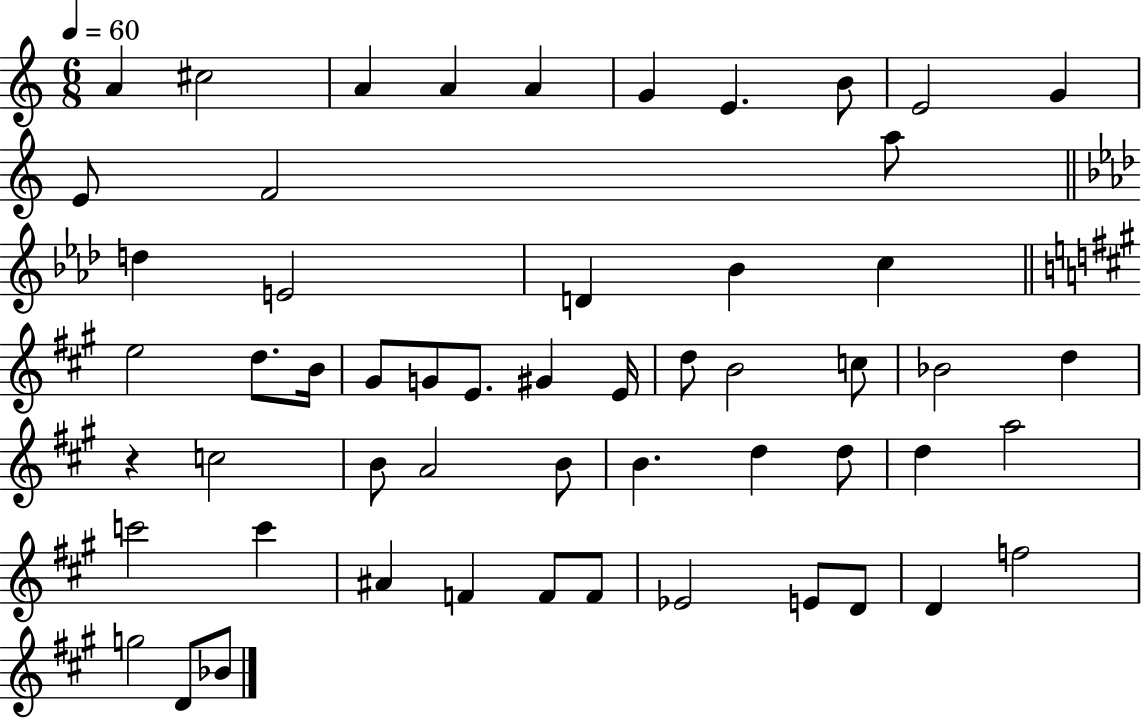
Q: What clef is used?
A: treble